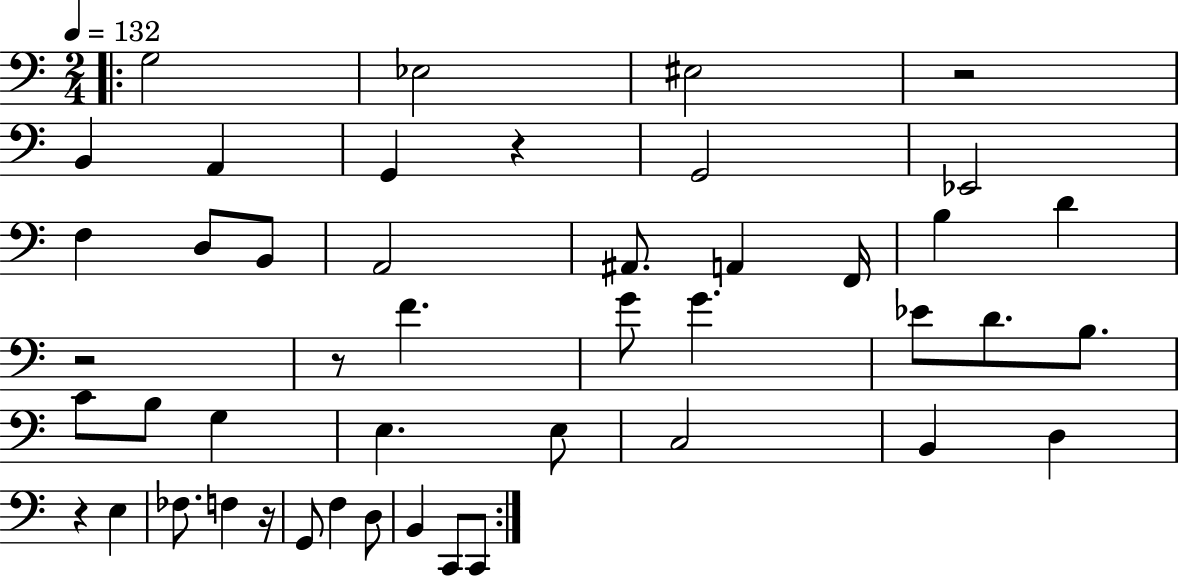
{
  \clef bass
  \numericTimeSignature
  \time 2/4
  \key c \major
  \tempo 4 = 132
  \repeat volta 2 { \bar ".|:" g2 | ees2 | eis2 | r2 | \break b,4 a,4 | g,4 r4 | g,2 | ees,2 | \break f4 d8 b,8 | a,2 | ais,8. a,4 f,16 | b4 d'4 | \break r2 | r8 f'4. | g'8 g'4. | ees'8 d'8. b8. | \break c'8 b8 g4 | e4. e8 | c2 | b,4 d4 | \break r4 e4 | fes8. f4 r16 | g,8 f4 d8 | b,4 c,8 c,8 | \break }
}